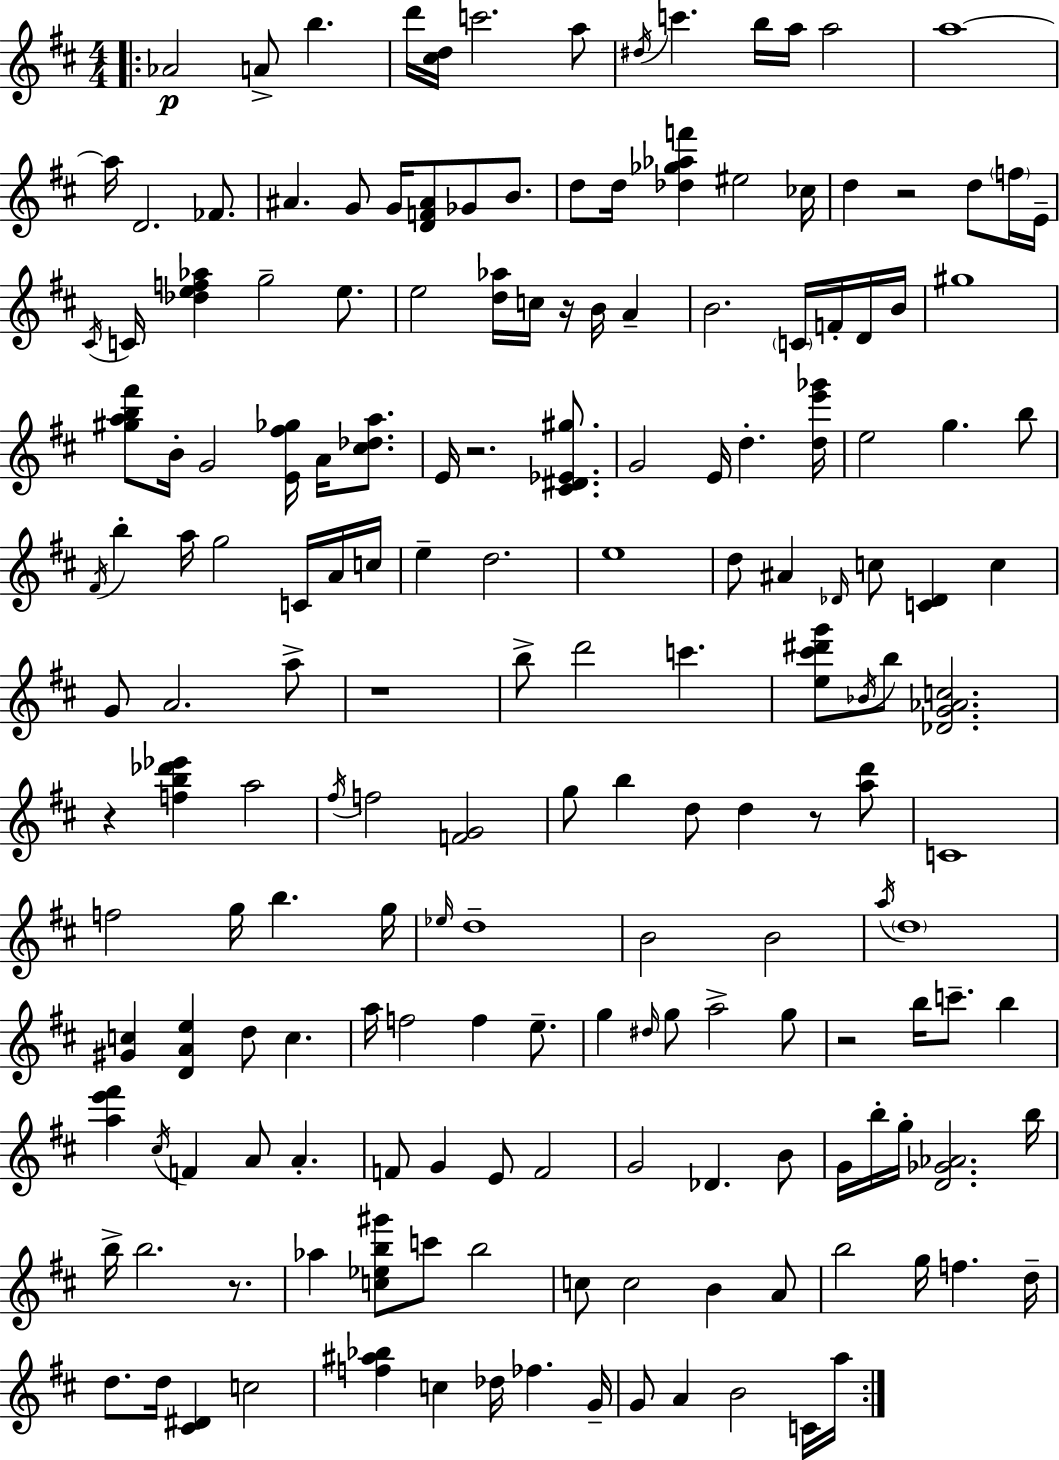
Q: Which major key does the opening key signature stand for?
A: D major